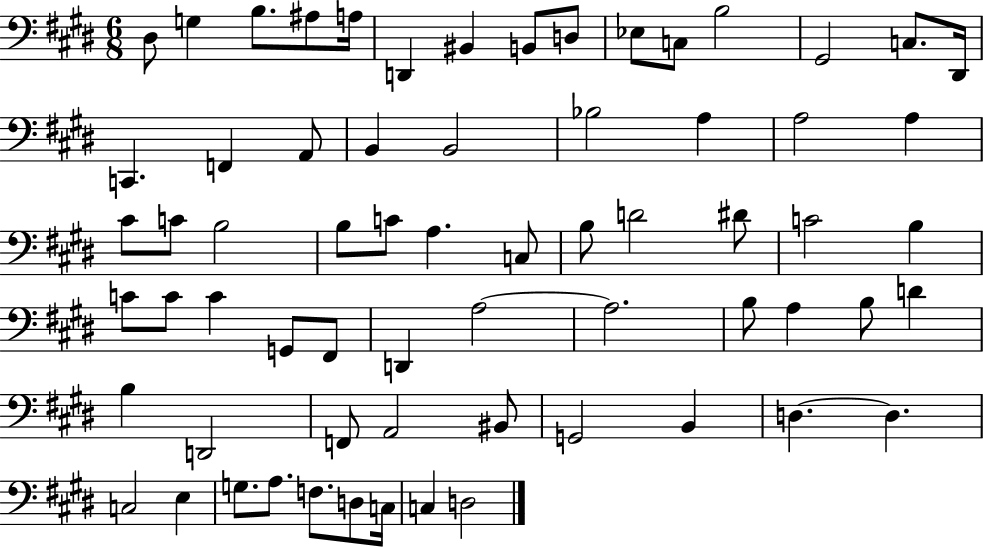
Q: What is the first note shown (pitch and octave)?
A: D#3